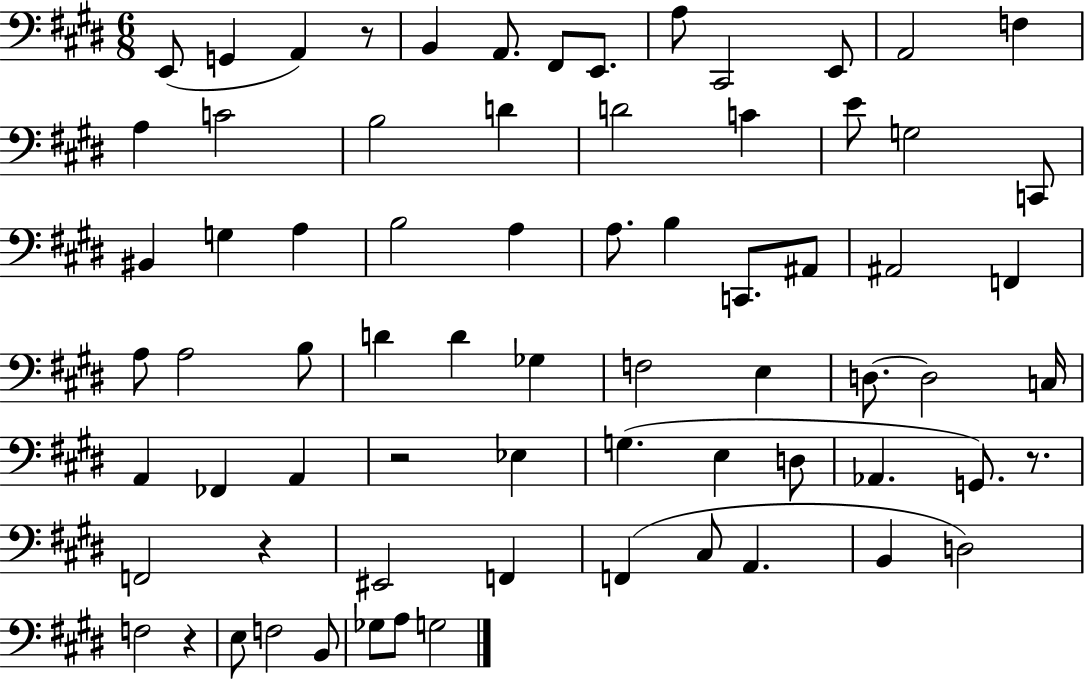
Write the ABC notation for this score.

X:1
T:
M:6/8
L:1/8
K:E clef=bass
(E,, =G,,2 A,,2) z | B,,2 A,,3/2 F,, E,,3/2 | A, C,,4 E,, | A,,4 =F,2 |
A,2 =C4 | B,4 =D2 | =D4 =C2 | E =G,4 =C,, |
^B,,2 =G,2 A,2 | B,4 A,2 | A,3/2 B,2 =C,,3/2 ^A,, | ^A,,4 =F,,2 |
A, A,4 B, | =D2 =D2 _G,2 | =F,4 E,2 | =D,3/2- =D,4 =C,/2 |
A,,2 _F,,2 A,,2 | z4 _E,2 | (=G,3 E,2 =D, | _A,,3 =G,,3/2) z3/2 |
=F,,4 z2 | ^E,,4 =F,,2 | (=F,,2 C, A,,3 | B,,2 =D,4) |
=F,4 z2 | E, =F,4 B,, | _G, A, =G,4 |]